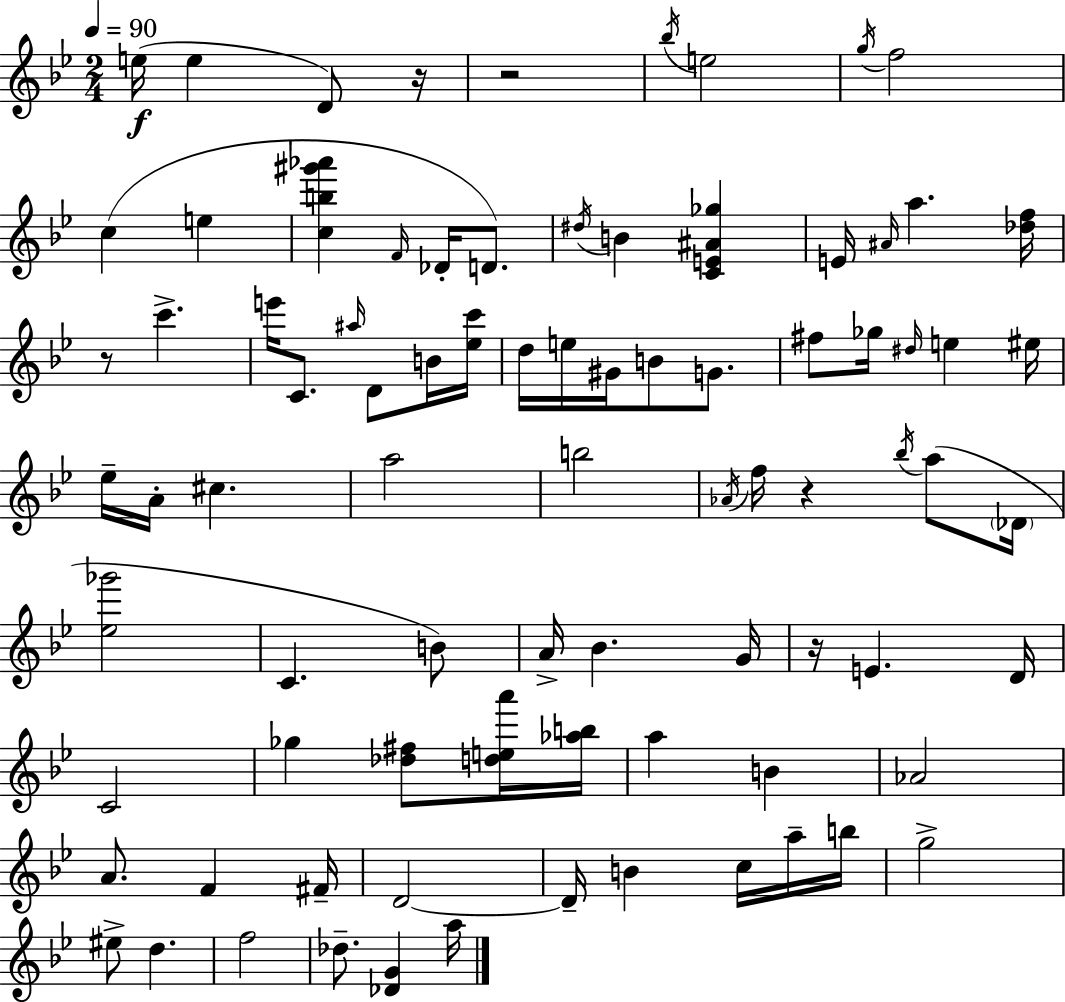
E5/s E5/q D4/e R/s R/h {Bb5/s} E5/h {G5/s} F5/h C5/q E5/q [C5,B5,G#6,Ab6]/q {F4/s} Db4/s D4/e. {D#5/s} B4/q [C4,E4,A#4,Gb5]/q E4/s {A#4/s} A5/q. [Db5,F5]/s R/e C6/q. E6/s C4/e. {A#5/s} D4/e B4/s [Eb5,C6]/s D5/s E5/s G#4/s B4/e G4/e. F#5/e Gb5/s {D#5/s} E5/q E#5/s Eb5/s A4/s C#5/q. A5/h B5/h {Ab4/s} F5/s R/q {Bb5/s} A5/e Db4/s [Eb5,Gb6]/h C4/q. B4/e A4/s Bb4/q. G4/s R/s E4/q. D4/s C4/h Gb5/q [Db5,F#5]/e [D5,E5,A6]/s [Ab5,B5]/s A5/q B4/q Ab4/h A4/e. F4/q F#4/s D4/h D4/s B4/q C5/s A5/s B5/s G5/h E#5/e D5/q. F5/h Db5/e. [Db4,G4]/q A5/s